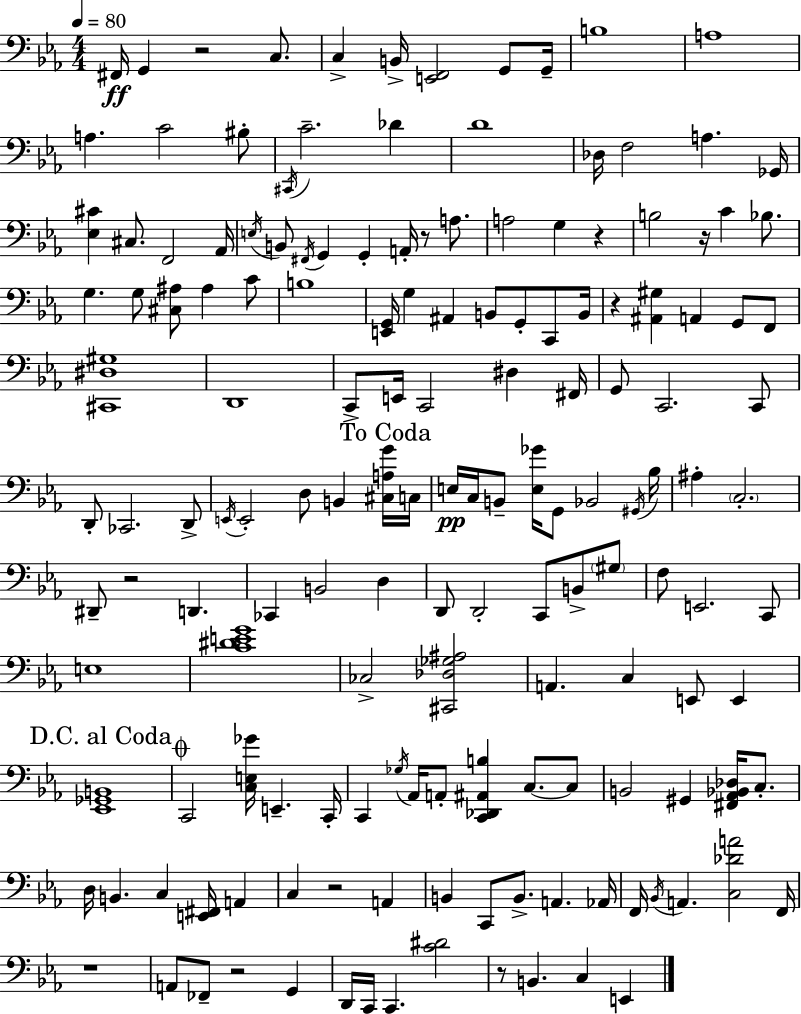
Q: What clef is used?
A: bass